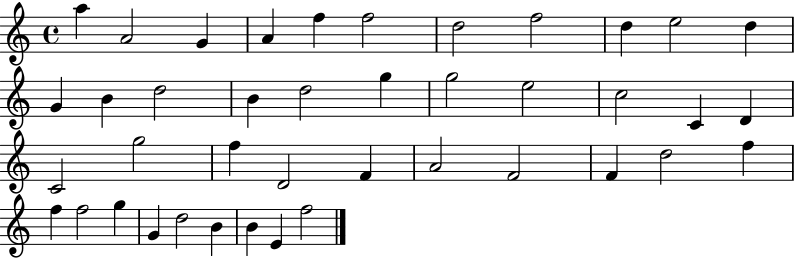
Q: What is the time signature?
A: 4/4